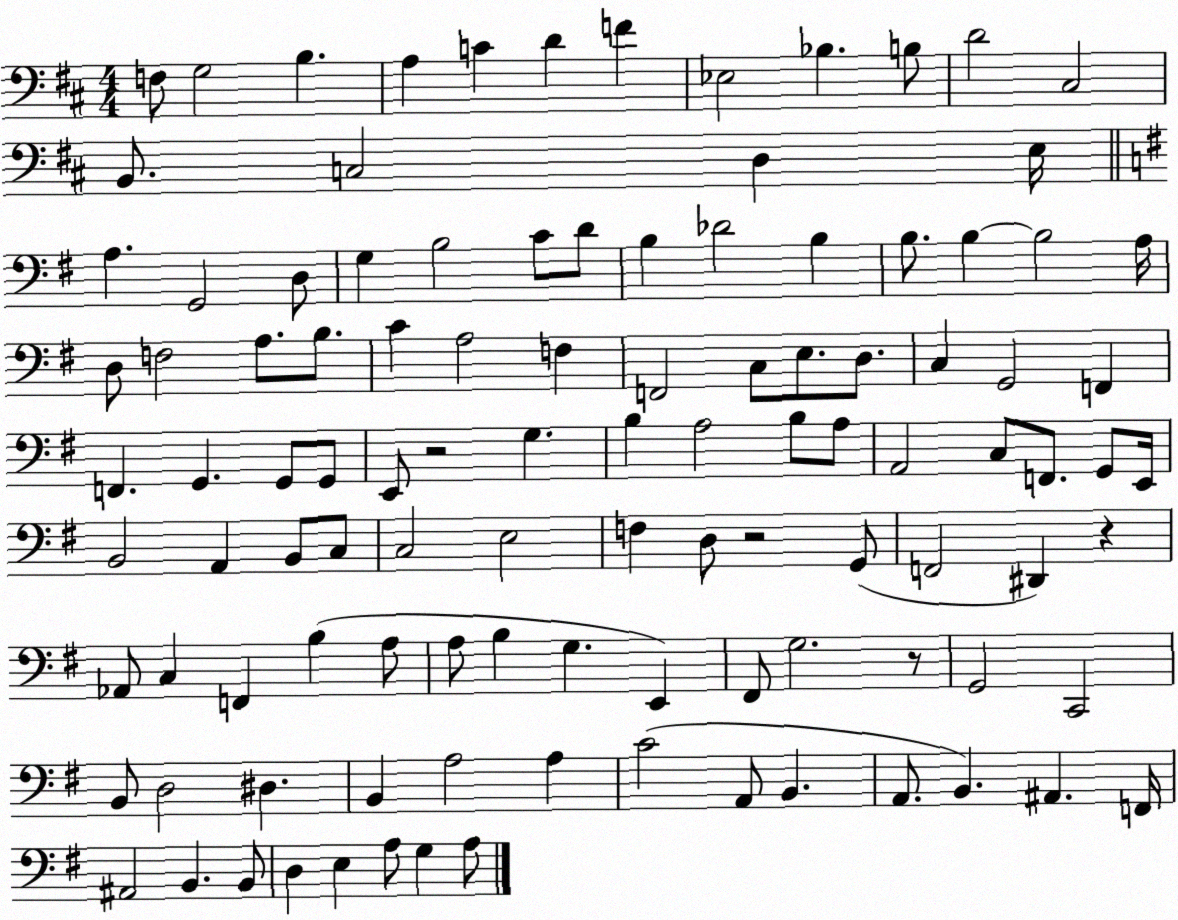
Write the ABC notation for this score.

X:1
T:
M:4/4
L:1/8
K:D clef=bass
=F, G,4 B,3 | A,2 =C2 D2 =F2 | _E,4 _B,3 =B, | D4 C,4 |
B,,3/2 =C,4 D,2 E,/2 ||
K:Em clef=bass
A,3 G,,4 D, | G,2 B,4 C D | B,2 _D4 B,2 | B,3/2 B,2- B,4 A,/2 |
D, =F,4 A,3/2 B,3/2 | C2 A,4 =F,2 | =F,,4 C, E,3/2 D,3/2 | C,2 G,,4 =F,,2 |
=F,,3 G,,3 G,, G,, | E,, z4 G,3 | B,2 A,4 B, A, | A,,4 C, =F,,3/2 G,, E,,/2 |
B,,4 A,,2 B,, C, | C,4 E,4 | =F,2 D, z4 (G,, | =F,,4 ^D,,2) z2 |
_A,, C,2 =F,,2 (B,2 =A, | A, B,2 G,3 E,,2) | F,, G,6 z | G,,4 C,,4 |
B,, D,4 ^D,3 | B,,2 A,4 A,2 | (C4 A,, B,,3 | A,,3/2 B,,3) ^A,,3 =F,,/2 |
^A,,4 B,,3 B,, | D,2 E,2 A, G,2 A, |]